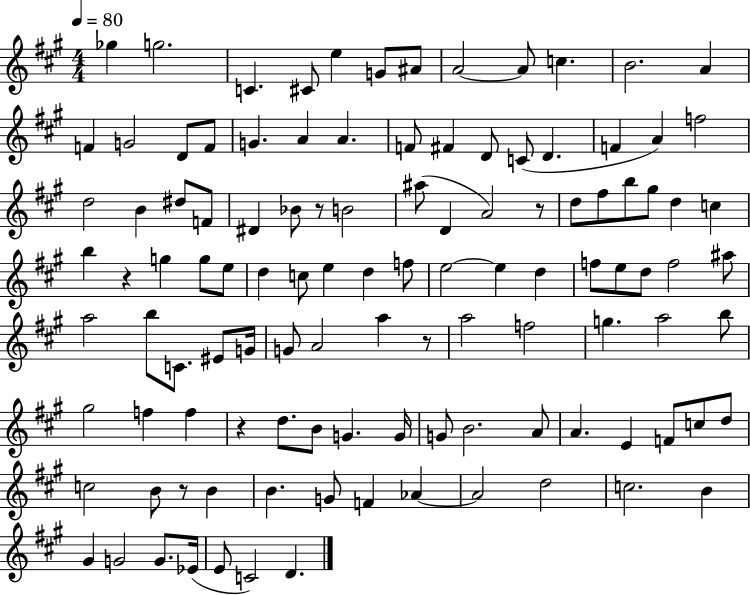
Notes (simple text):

Gb5/q G5/h. C4/q. C#4/e E5/q G4/e A#4/e A4/h A4/e C5/q. B4/h. A4/q F4/q G4/h D4/e F4/e G4/q. A4/q A4/q. F4/e F#4/q D4/e C4/e D4/q. F4/q A4/q F5/h D5/h B4/q D#5/e F4/e D#4/q Bb4/e R/e B4/h A#5/e D4/q A4/h R/e D5/e F#5/e B5/e G#5/e D5/q C5/q B5/q R/q G5/q G5/e E5/e D5/q C5/e E5/q D5/q F5/e E5/h E5/q D5/q F5/e E5/e D5/e F5/h A#5/e A5/h B5/e C4/e. E#4/e G4/s G4/e A4/h A5/q R/e A5/h F5/h G5/q. A5/h B5/e G#5/h F5/q F5/q R/q D5/e. B4/e G4/q. G4/s G4/e B4/h. A4/e A4/q. E4/q F4/e C5/e D5/e C5/h B4/e R/e B4/q B4/q. G4/e F4/q Ab4/q Ab4/h D5/h C5/h. B4/q G#4/q G4/h G4/e. Eb4/s E4/e C4/h D4/q.